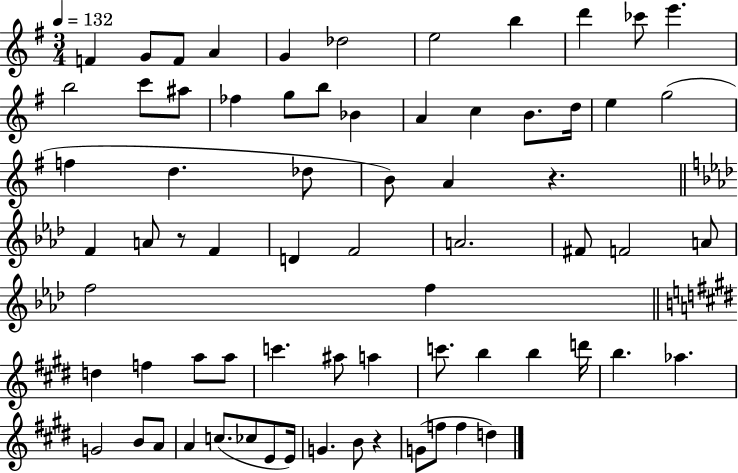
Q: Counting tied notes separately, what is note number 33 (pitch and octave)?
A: D4